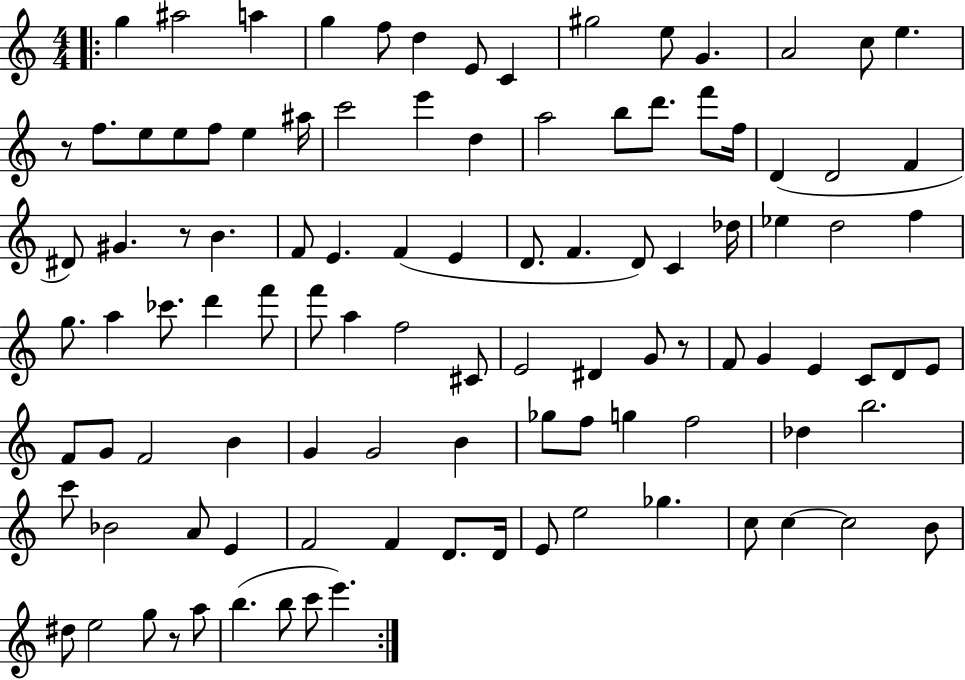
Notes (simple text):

G5/q A#5/h A5/q G5/q F5/e D5/q E4/e C4/q G#5/h E5/e G4/q. A4/h C5/e E5/q. R/e F5/e. E5/e E5/e F5/e E5/q A#5/s C6/h E6/q D5/q A5/h B5/e D6/e. F6/e F5/s D4/q D4/h F4/q D#4/e G#4/q. R/e B4/q. F4/e E4/q. F4/q E4/q D4/e. F4/q. D4/e C4/q Db5/s Eb5/q D5/h F5/q G5/e. A5/q Cb6/e. D6/q F6/e F6/e A5/q F5/h C#4/e E4/h D#4/q G4/e R/e F4/e G4/q E4/q C4/e D4/e E4/e F4/e G4/e F4/h B4/q G4/q G4/h B4/q Gb5/e F5/e G5/q F5/h Db5/q B5/h. C6/e Bb4/h A4/e E4/q F4/h F4/q D4/e. D4/s E4/e E5/h Gb5/q. C5/e C5/q C5/h B4/e D#5/e E5/h G5/e R/e A5/e B5/q. B5/e C6/e E6/q.